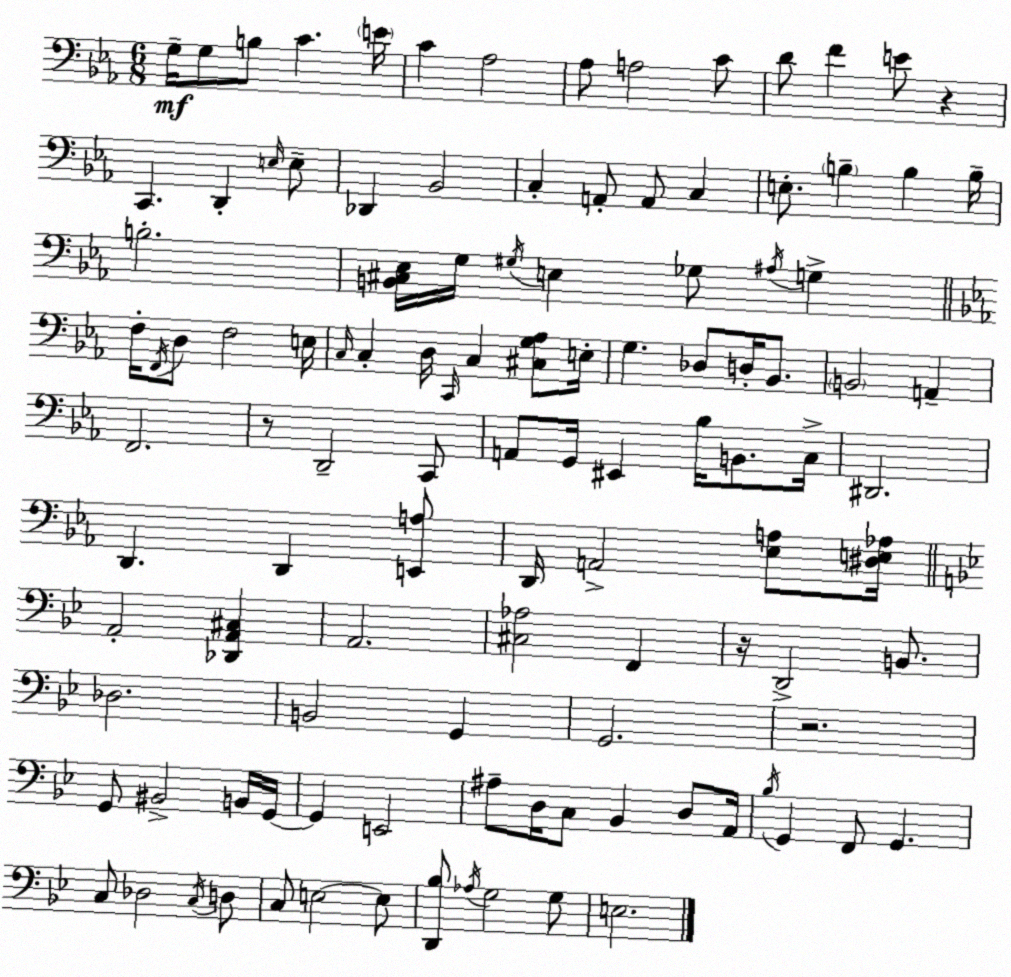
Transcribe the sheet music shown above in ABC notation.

X:1
T:
M:6/8
L:1/8
K:Cm clef=bass
!mf!!tenuto!G,/2 G, =B, C3 =E/2 | C2 A,4 | A, =A,4 C | D F2 =E z2 |
C,,3 .D,,2 {=E,/2} !tenuto!=E, | _D,,2 B,,4 | .C,2 .=A,, =A,, C,2 | .=E,3/2 !tenuto!=B,2 =B,2 !tenuto!=B,/2 |
.=B,6 | [=B,,^C,E,]/2 G,/2 {/^G,/2} =E,2 _G, {/^A,/2} !accent!=G,2 ||
K:Eb clef=bass
.F,/2 {/F,,/2} D, F,4 =E,/2 | {C,/2} .C,2 D,/2 {C,,/2} C,2 [^C,G,A,] .=E,/2 | G,3 _D, .=D,/2 B,,3/2 | =B,,4 !tenuto!=A,,2 |
F,,6 | z !tenuto!D,,4 C,, | =A,, G,,/2 ^E,,2 B,/2 =B,,3/2 !accent!C,/2 | ^D,,6 |
D,,3 D,,2 [=E,,=A,] | D,,/2 !accent!=A,,4 [E,=A,] [^D,=E,_A,]/2 ||
K:Bb clef=bass
.A,,4 [_D,,A,,^C,]2 | A,,6 | [^C,_A,]4 F,,2 | z/2 !accent!D,,4 =B,,3/2 |
_D,6 | =B,,4 G,,2 | G,,6 | z6 |
G,, !accent!^B,,4 =B,,/2 G,,/2- | G,,2 =E,,4 | !tenuto!^A, D,/2 C, B,,2 D, =A,,/2 | {/B,/2} G,,2 F,, G,,3 |
C, _D,4 {/C,/2} =D, | C, =E,4- =E, | [D,,B,] {/_A,/2} G,4 G, | =E,6 |]